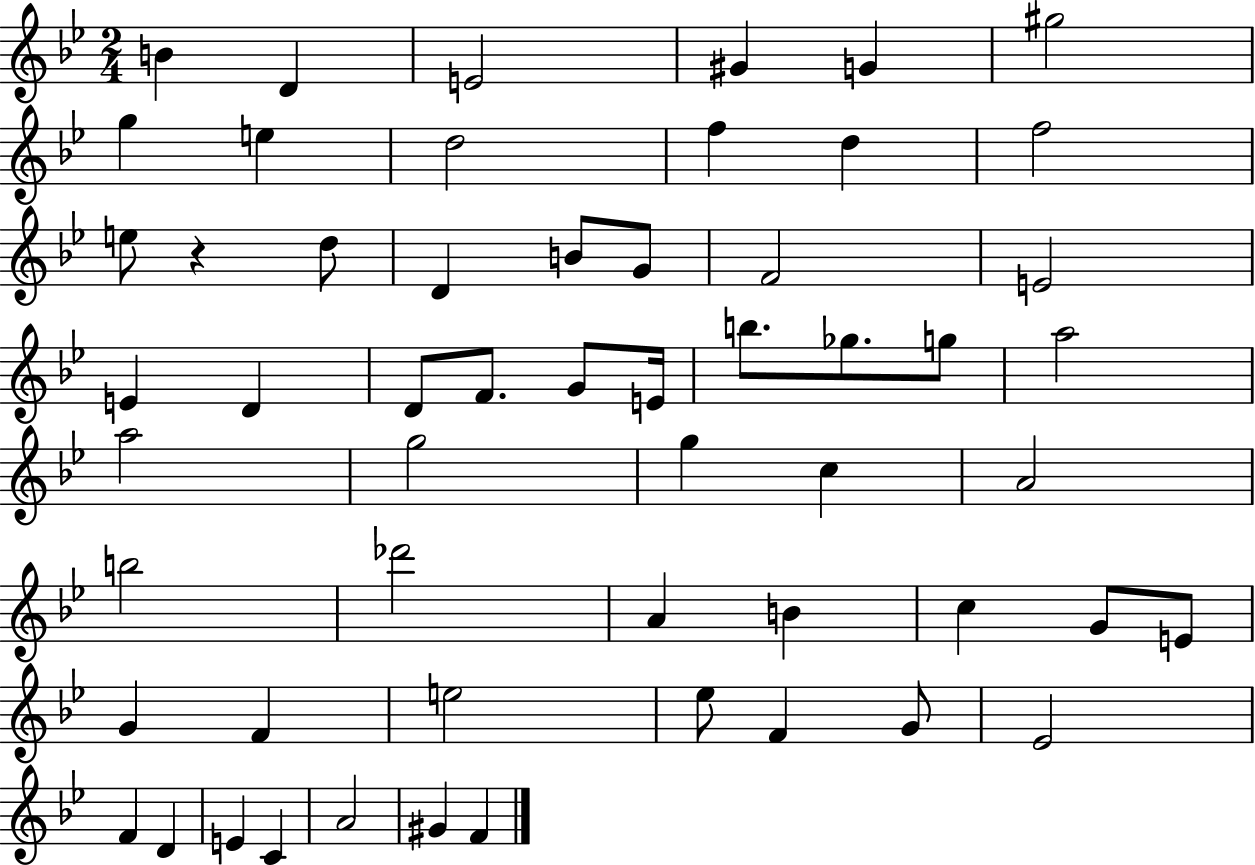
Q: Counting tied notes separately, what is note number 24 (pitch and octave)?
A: G4